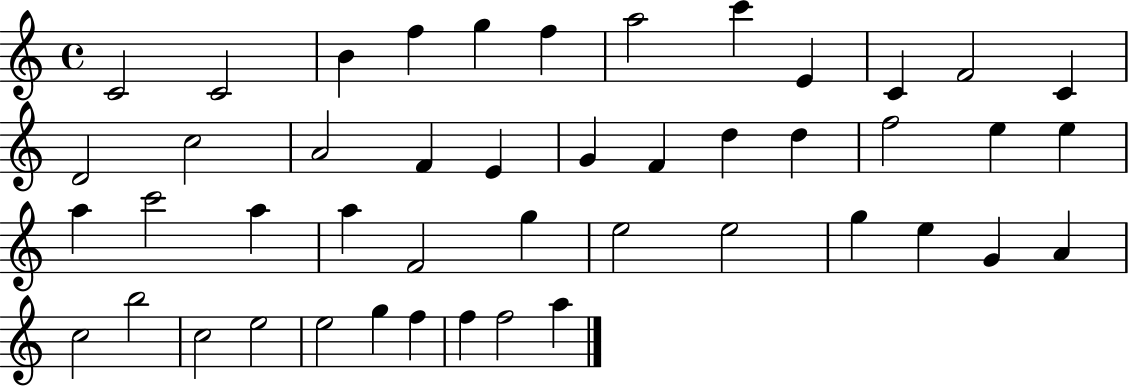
X:1
T:
M:C
L:1/8
K:C
C4 C4 | B2 f2 g2 f2 | a4 c'2 E2 | C2 F4 C2 |
D4 c4 | A4 F2 E2 | G2 F2 d2 d2 | f4 e2 e2 |
a2 c'4 a2 | a2 F4 g2 | e4 e4 | g2 e2 G2 A2 |
c4 b4 | c4 e4 | e4 g2 f2 | f2 f4 a2 |]